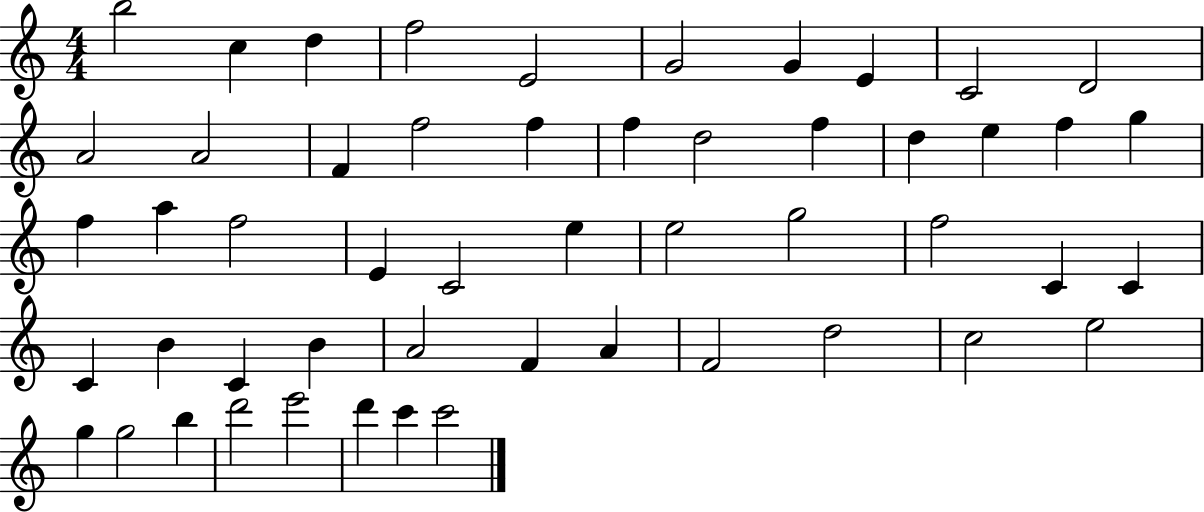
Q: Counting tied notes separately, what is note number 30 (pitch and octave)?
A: G5